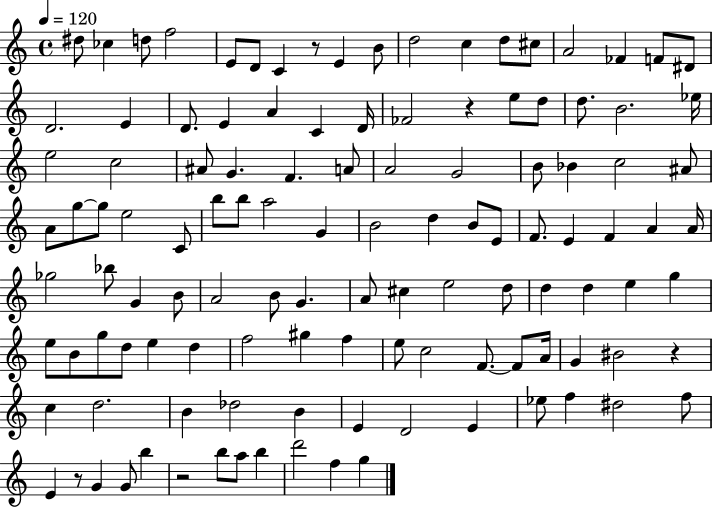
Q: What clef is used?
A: treble